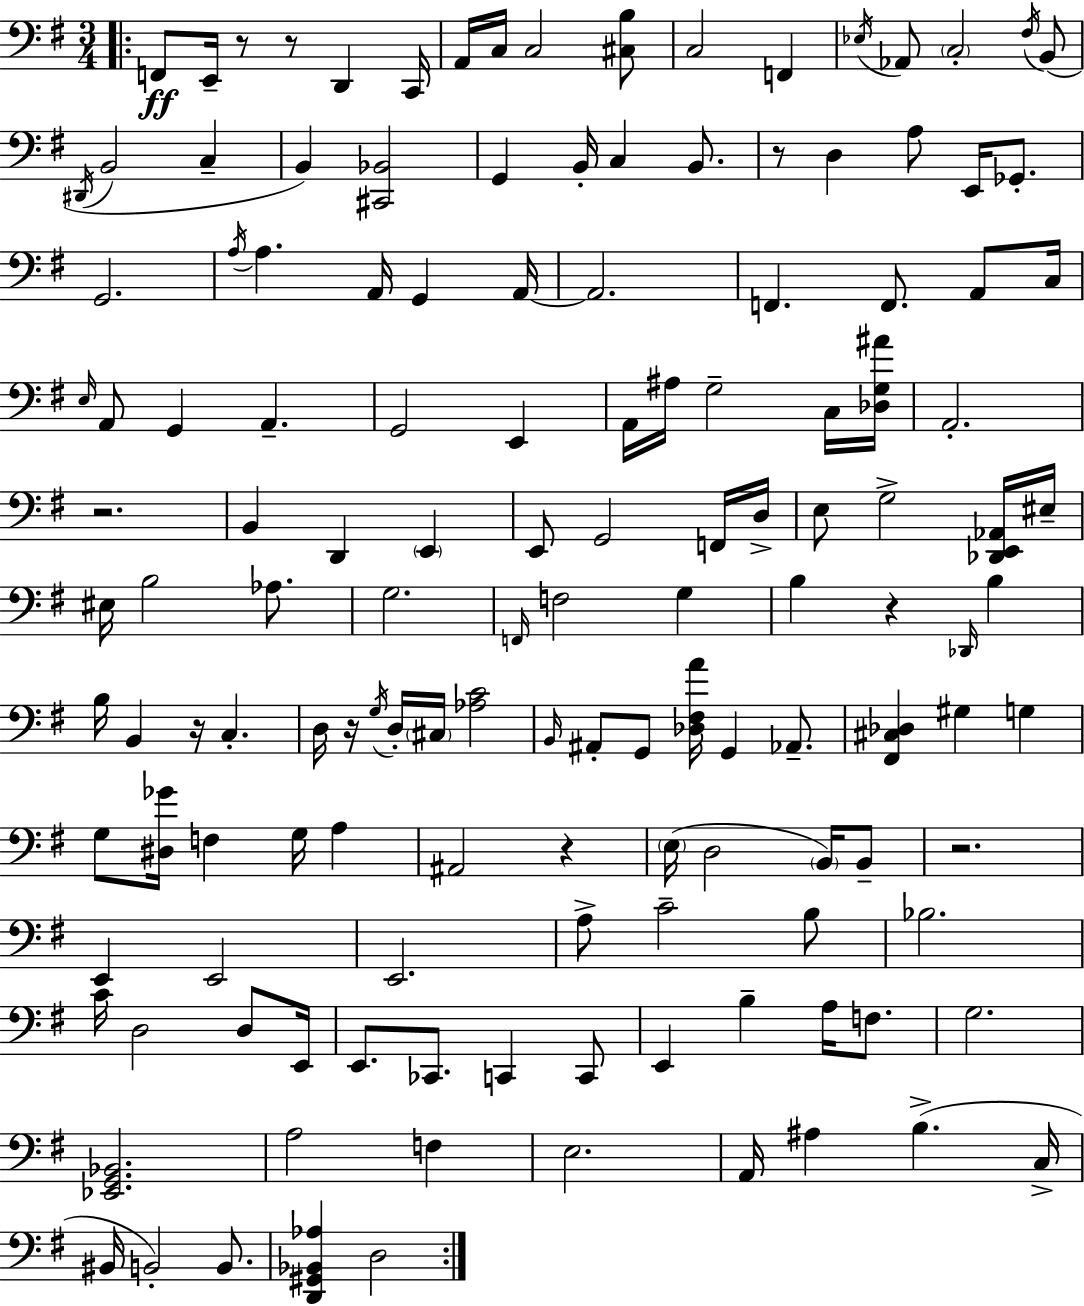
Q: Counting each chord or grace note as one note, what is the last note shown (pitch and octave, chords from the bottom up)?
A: D3